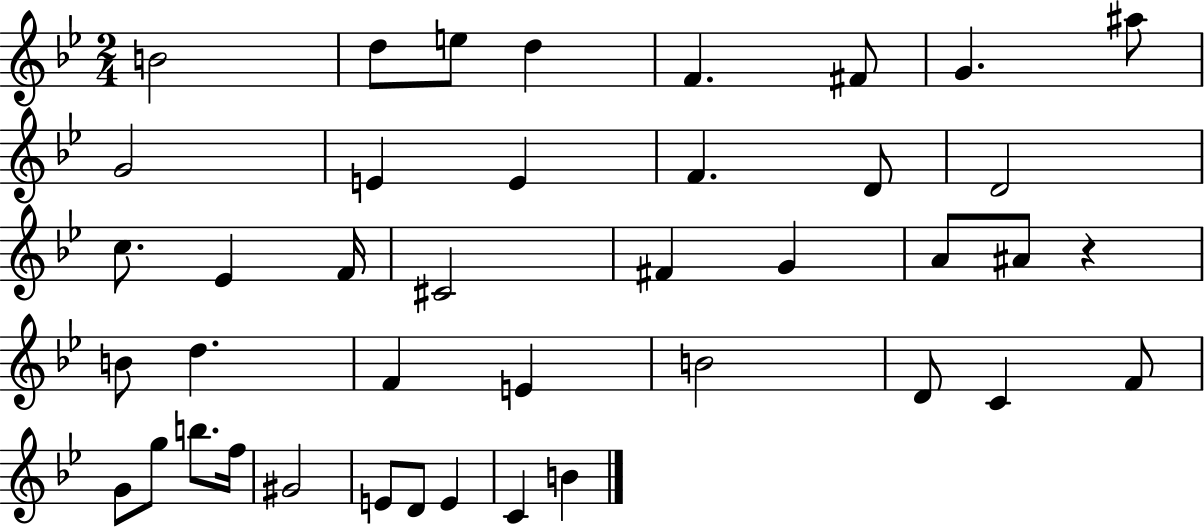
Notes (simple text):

B4/h D5/e E5/e D5/q F4/q. F#4/e G4/q. A#5/e G4/h E4/q E4/q F4/q. D4/e D4/h C5/e. Eb4/q F4/s C#4/h F#4/q G4/q A4/e A#4/e R/q B4/e D5/q. F4/q E4/q B4/h D4/e C4/q F4/e G4/e G5/e B5/e. F5/s G#4/h E4/e D4/e E4/q C4/q B4/q